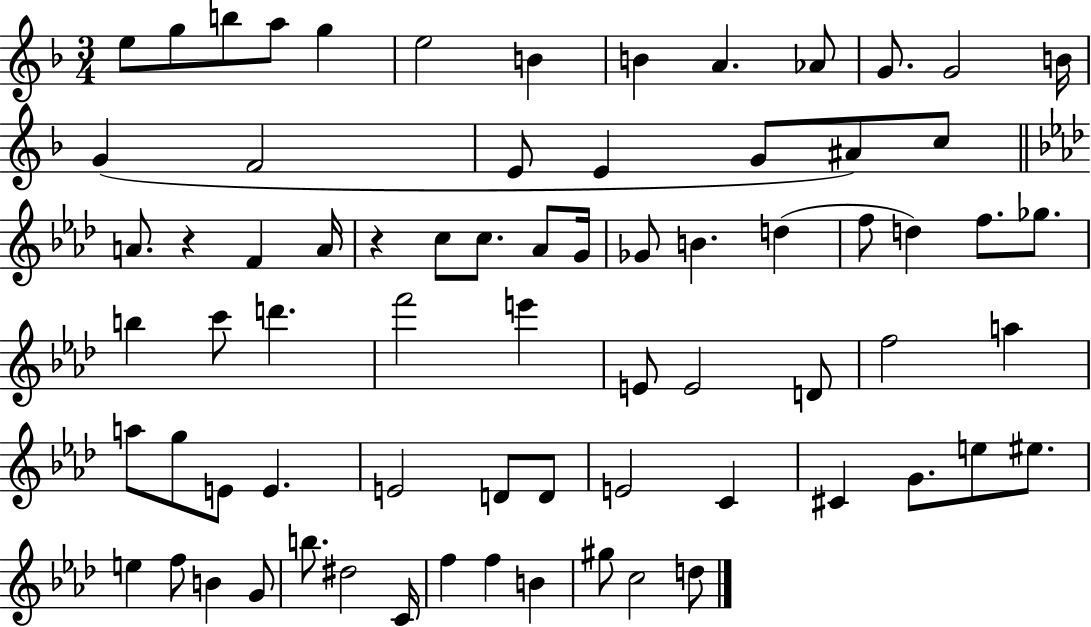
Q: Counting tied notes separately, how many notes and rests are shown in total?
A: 72